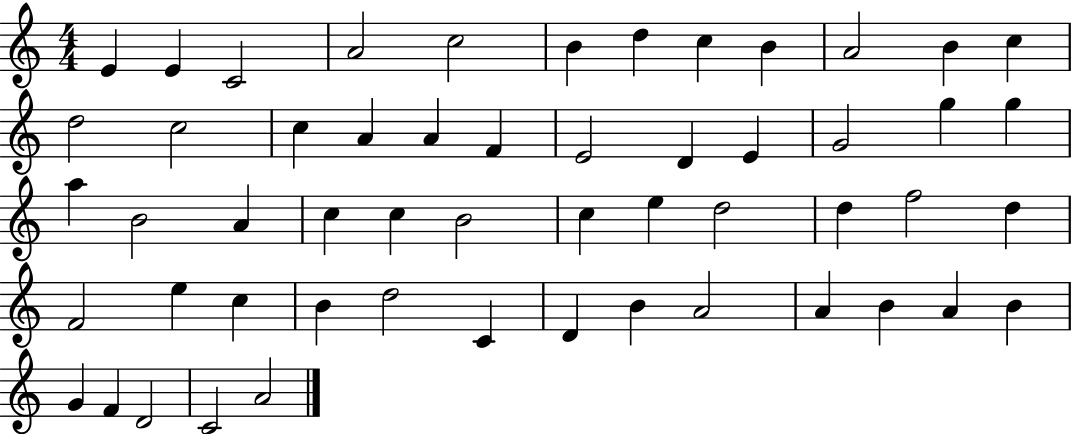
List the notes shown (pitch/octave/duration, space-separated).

E4/q E4/q C4/h A4/h C5/h B4/q D5/q C5/q B4/q A4/h B4/q C5/q D5/h C5/h C5/q A4/q A4/q F4/q E4/h D4/q E4/q G4/h G5/q G5/q A5/q B4/h A4/q C5/q C5/q B4/h C5/q E5/q D5/h D5/q F5/h D5/q F4/h E5/q C5/q B4/q D5/h C4/q D4/q B4/q A4/h A4/q B4/q A4/q B4/q G4/q F4/q D4/h C4/h A4/h